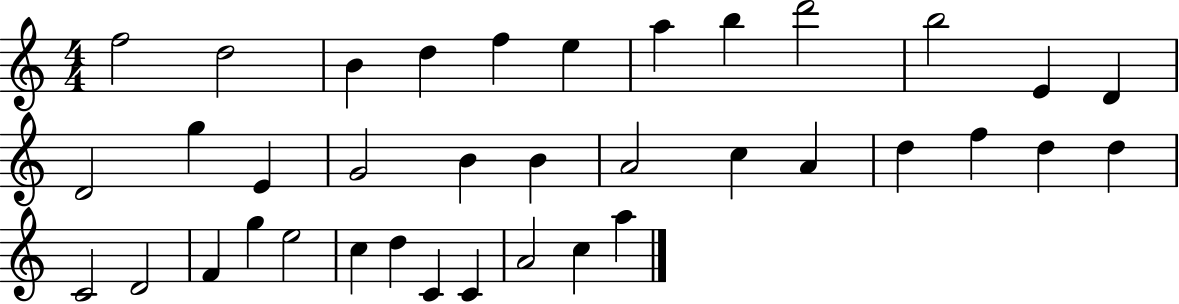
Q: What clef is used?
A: treble